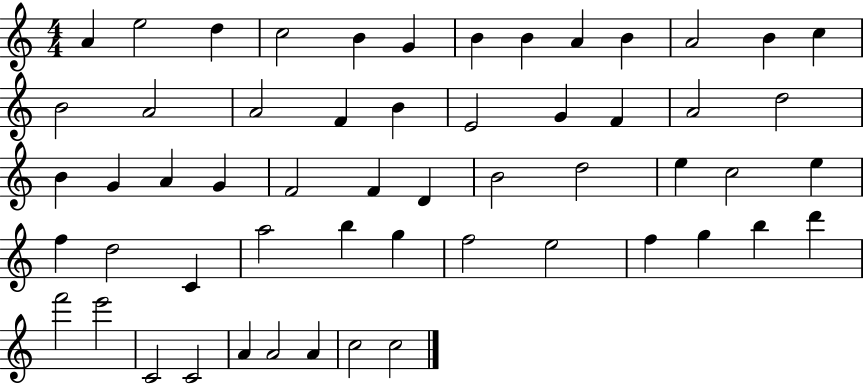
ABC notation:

X:1
T:
M:4/4
L:1/8
K:C
A2 e4 d2 | c4 B2 G2 | B2 B2 A2 B2 | A4 B2 c2 |
B4 A4 | A4 F2 B2 | E4 G2 F2 | A4 d4 |
B2 G2 A2 G2 | F4 F2 D2 | B4 d4 | e2 c4 e2 |
f2 d4 C2 | a4 b2 g2 | f4 e4 | f2 g2 b2 d'2 |
f'4 e'4 | C4 C4 | A2 A4 A2 | c4 c4 |]